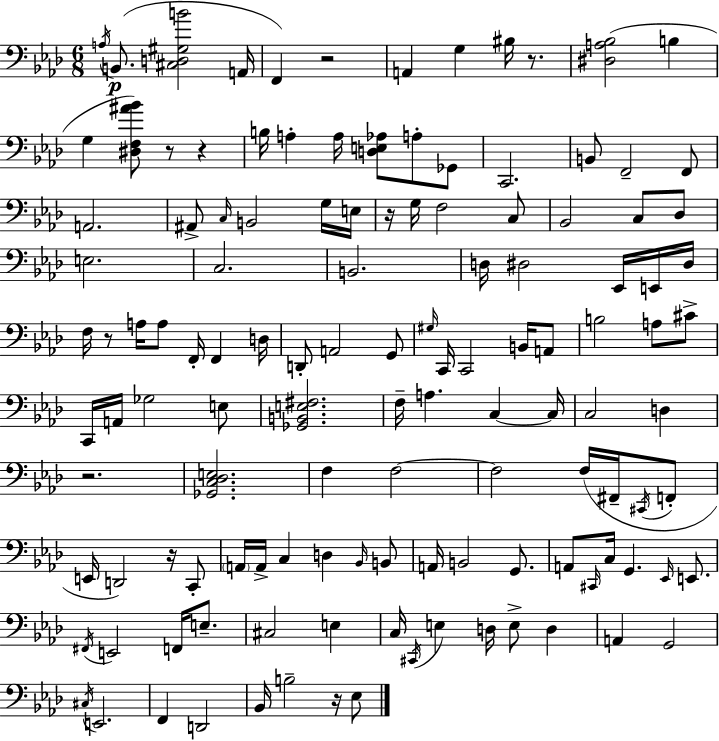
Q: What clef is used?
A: bass